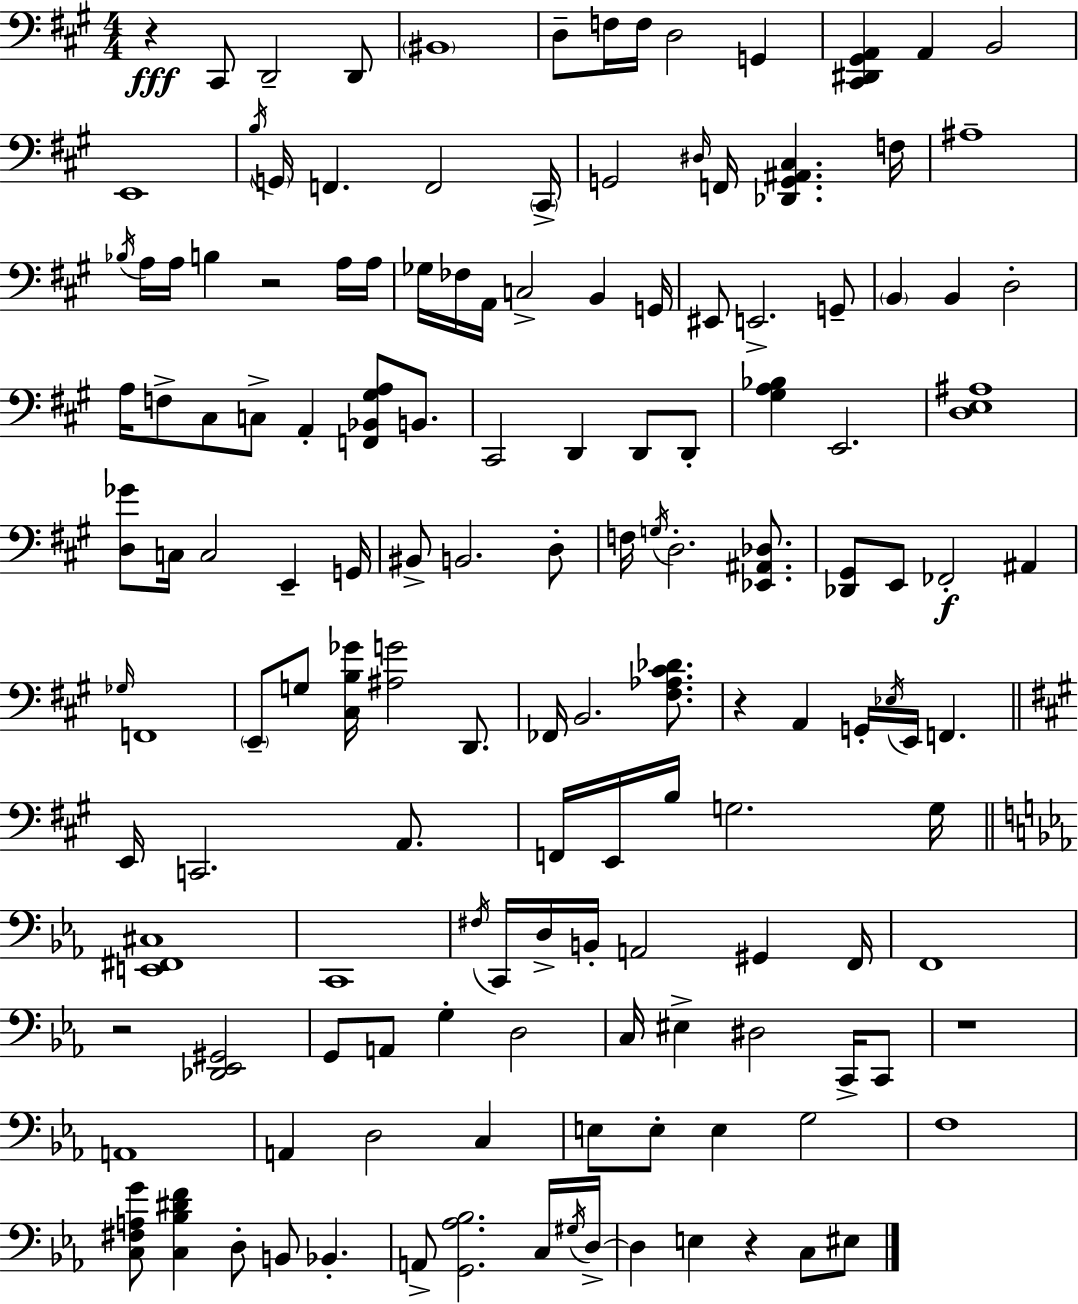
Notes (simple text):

R/q C#2/e D2/h D2/e B#2/w D3/e F3/s F3/s D3/h G2/q [C#2,D#2,G#2,A2]/q A2/q B2/h E2/w {B3/s} G2/s F2/q. F2/h C#2/s G2/h {D#3/s} F2/s [Db2,G2,A#2,C#3]/q. F3/s A#3/w {Bb3/s} A3/s A3/s B3/q R/h A3/s A3/s Gb3/s Fb3/s A2/s C3/h B2/q G2/s E#2/e E2/h. G2/e B2/q B2/q D3/h A3/s F3/e C#3/e C3/e A2/q [F2,Bb2,G#3,A3]/e B2/e. C#2/h D2/q D2/e D2/e [G#3,A3,Bb3]/q E2/h. [D3,E3,A#3]/w [D3,Gb4]/e C3/s C3/h E2/q G2/s B#2/e B2/h. D3/e F3/s {G3/s} D3/h. [Eb2,A#2,Db3]/e. [Db2,G#2]/e E2/e Fb2/h A#2/q {Gb3/s} F2/w E2/e G3/e [C#3,B3,Gb4]/s [A#3,G4]/h D2/e. Fb2/s B2/h. [F#3,Ab3,C#4,Db4]/e. R/q A2/q G2/s {Eb3/s} E2/s F2/q. E2/s C2/h. A2/e. F2/s E2/s B3/s G3/h. G3/s [E2,F#2,C#3]/w C2/w {F#3/s} C2/s D3/s B2/s A2/h G#2/q F2/s F2/w R/h [Db2,Eb2,G#2]/h G2/e A2/e G3/q D3/h C3/s E#3/q D#3/h C2/s C2/e R/w A2/w A2/q D3/h C3/q E3/e E3/e E3/q G3/h F3/w [C3,F#3,A3,G4]/e [C3,Bb3,D#4,F4]/q D3/e B2/e Bb2/q. A2/e [G2,Ab3,Bb3]/h. C3/s {G#3/s} D3/s D3/q E3/q R/q C3/e E#3/e